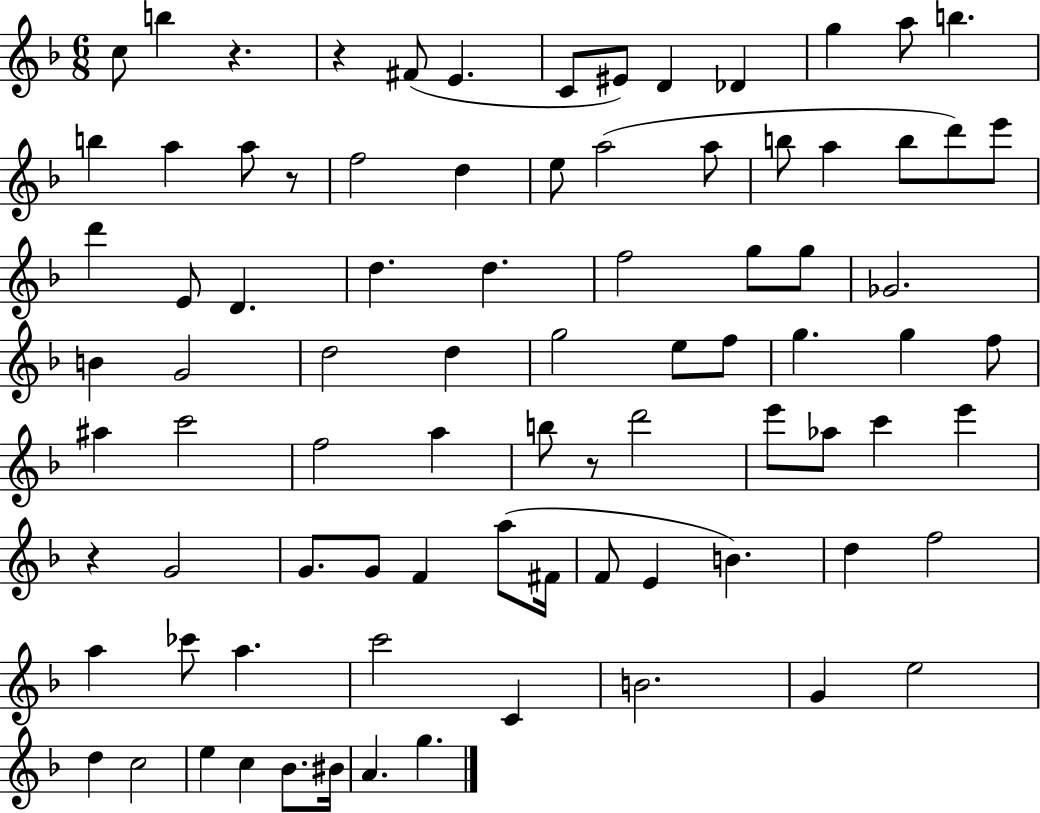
C5/e B5/q R/q. R/q F#4/e E4/q. C4/e E#4/e D4/q Db4/q G5/q A5/e B5/q. B5/q A5/q A5/e R/e F5/h D5/q E5/e A5/h A5/e B5/e A5/q B5/e D6/e E6/e D6/q E4/e D4/q. D5/q. D5/q. F5/h G5/e G5/e Gb4/h. B4/q G4/h D5/h D5/q G5/h E5/e F5/e G5/q. G5/q F5/e A#5/q C6/h F5/h A5/q B5/e R/e D6/h E6/e Ab5/e C6/q E6/q R/q G4/h G4/e. G4/e F4/q A5/e F#4/s F4/e E4/q B4/q. D5/q F5/h A5/q Cb6/e A5/q. C6/h C4/q B4/h. G4/q E5/h D5/q C5/h E5/q C5/q Bb4/e. B#4/s A4/q. G5/q.